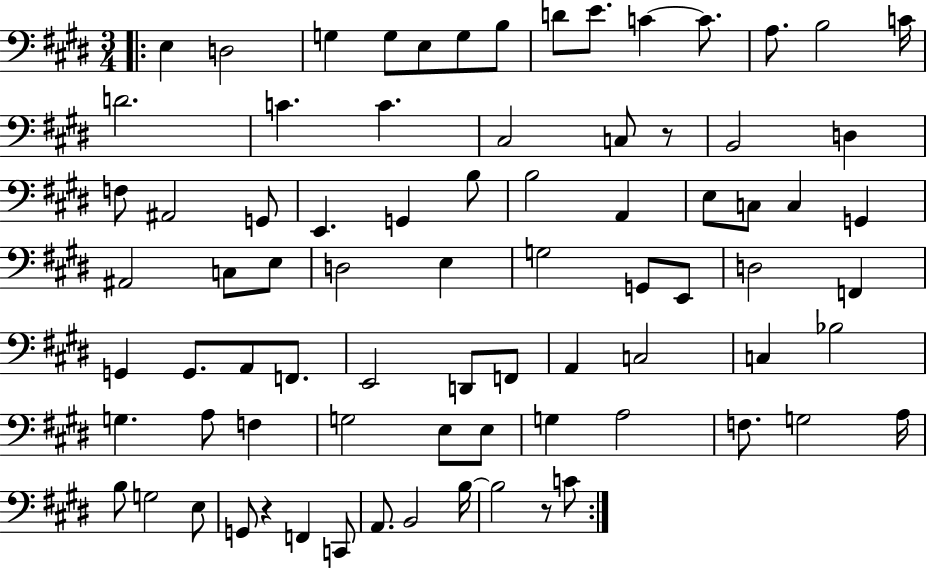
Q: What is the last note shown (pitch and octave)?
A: C4